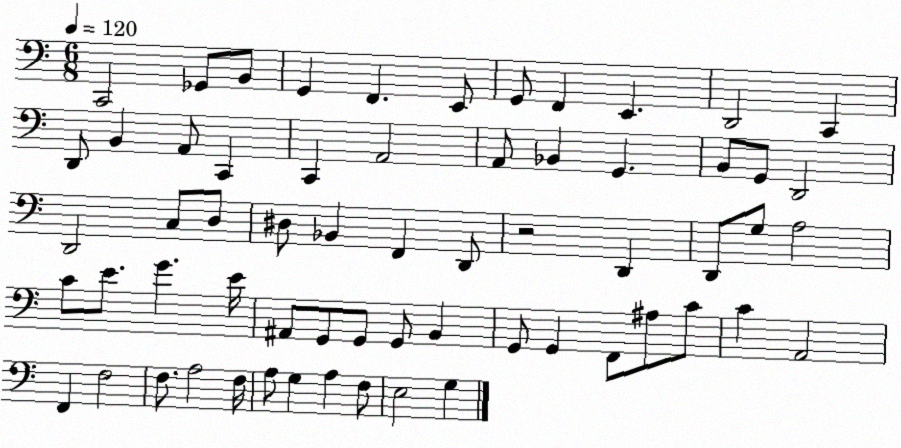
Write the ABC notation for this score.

X:1
T:
M:6/8
L:1/8
Q:1/4=120
K:C clef=bass
C,,4 _G,, B,, | G,,2 F,,3 E,, | G,, F,,2 E,,3 | D,,4 C,,2 |
D,, B,,2 A,, C,,2 | C,,2 A,,4 | A,, _B,,2 G,,3 | B,, G,, D,,4 |
D,,4 C, D, | ^D, _B,,2 F,,2 =D,, | z4 D,,2 | D,, G, A,4 |
C E3/2 G3 E/2 | ^A,, G,, G,, G,, B,,2 | G,, G,,2 F,, ^A, C | C2 A,,4 |
F,,2 F,4 | F,3/2 A,4 F,/2 | A, G,2 A,2 F, | E,4 G,2 |]